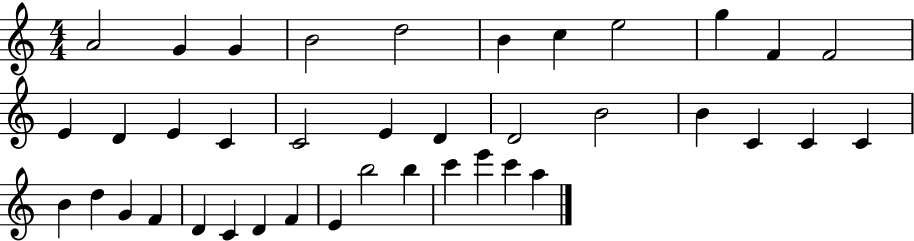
{
  \clef treble
  \numericTimeSignature
  \time 4/4
  \key c \major
  a'2 g'4 g'4 | b'2 d''2 | b'4 c''4 e''2 | g''4 f'4 f'2 | \break e'4 d'4 e'4 c'4 | c'2 e'4 d'4 | d'2 b'2 | b'4 c'4 c'4 c'4 | \break b'4 d''4 g'4 f'4 | d'4 c'4 d'4 f'4 | e'4 b''2 b''4 | c'''4 e'''4 c'''4 a''4 | \break \bar "|."
}